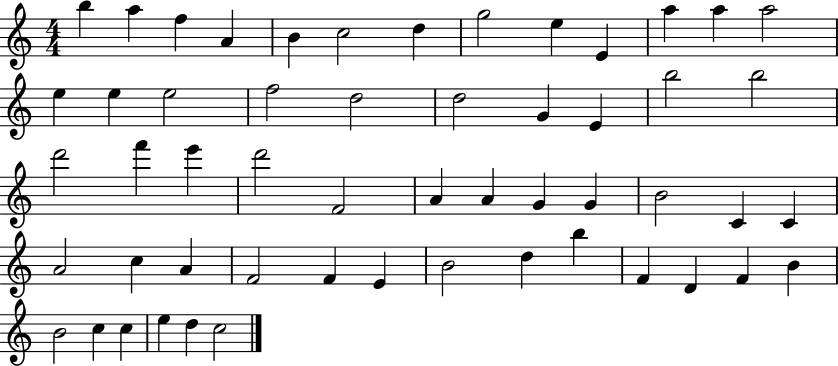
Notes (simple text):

B5/q A5/q F5/q A4/q B4/q C5/h D5/q G5/h E5/q E4/q A5/q A5/q A5/h E5/q E5/q E5/h F5/h D5/h D5/h G4/q E4/q B5/h B5/h D6/h F6/q E6/q D6/h F4/h A4/q A4/q G4/q G4/q B4/h C4/q C4/q A4/h C5/q A4/q F4/h F4/q E4/q B4/h D5/q B5/q F4/q D4/q F4/q B4/q B4/h C5/q C5/q E5/q D5/q C5/h